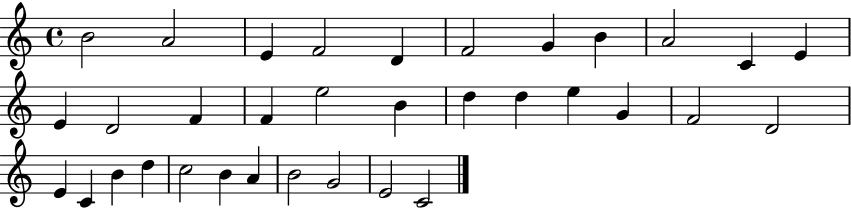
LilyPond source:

{
  \clef treble
  \time 4/4
  \defaultTimeSignature
  \key c \major
  b'2 a'2 | e'4 f'2 d'4 | f'2 g'4 b'4 | a'2 c'4 e'4 | \break e'4 d'2 f'4 | f'4 e''2 b'4 | d''4 d''4 e''4 g'4 | f'2 d'2 | \break e'4 c'4 b'4 d''4 | c''2 b'4 a'4 | b'2 g'2 | e'2 c'2 | \break \bar "|."
}